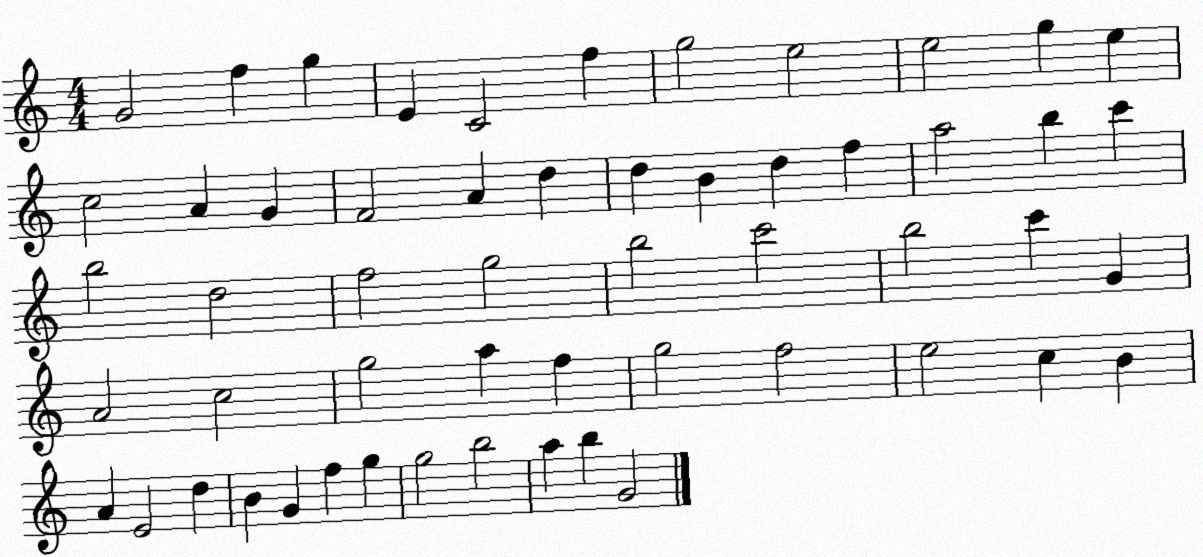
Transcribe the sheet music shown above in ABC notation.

X:1
T:
M:4/4
L:1/8
K:C
G4 f2 g2 | E2 C4 f2 | g4 e4 | e4 g2 e2 |
c4 A2 G2 | F4 A2 d2 | d2 B2 d2 f2 | a4 b2 c'2 |
b4 d4 | f4 g4 | b4 c'4 | b4 c'2 G2 |
A4 c4 | g4 a2 f2 | g4 f4 | e4 c2 B2 |
A2 E4 d2 | B2 G2 f2 g2 | g4 b4 | a2 b2 G4 |]